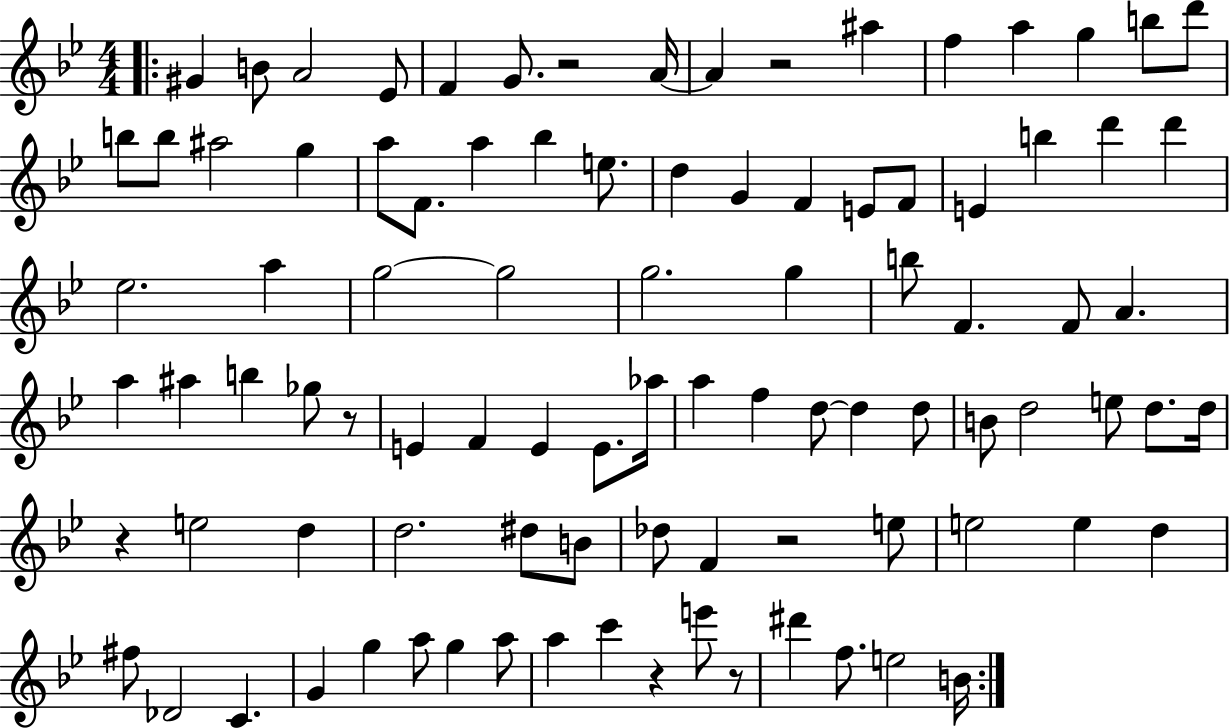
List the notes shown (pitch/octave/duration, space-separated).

G#4/q B4/e A4/h Eb4/e F4/q G4/e. R/h A4/s A4/q R/h A#5/q F5/q A5/q G5/q B5/e D6/e B5/e B5/e A#5/h G5/q A5/e F4/e. A5/q Bb5/q E5/e. D5/q G4/q F4/q E4/e F4/e E4/q B5/q D6/q D6/q Eb5/h. A5/q G5/h G5/h G5/h. G5/q B5/e F4/q. F4/e A4/q. A5/q A#5/q B5/q Gb5/e R/e E4/q F4/q E4/q E4/e. Ab5/s A5/q F5/q D5/e D5/q D5/e B4/e D5/h E5/e D5/e. D5/s R/q E5/h D5/q D5/h. D#5/e B4/e Db5/e F4/q R/h E5/e E5/h E5/q D5/q F#5/e Db4/h C4/q. G4/q G5/q A5/e G5/q A5/e A5/q C6/q R/q E6/e R/e D#6/q F5/e. E5/h B4/s